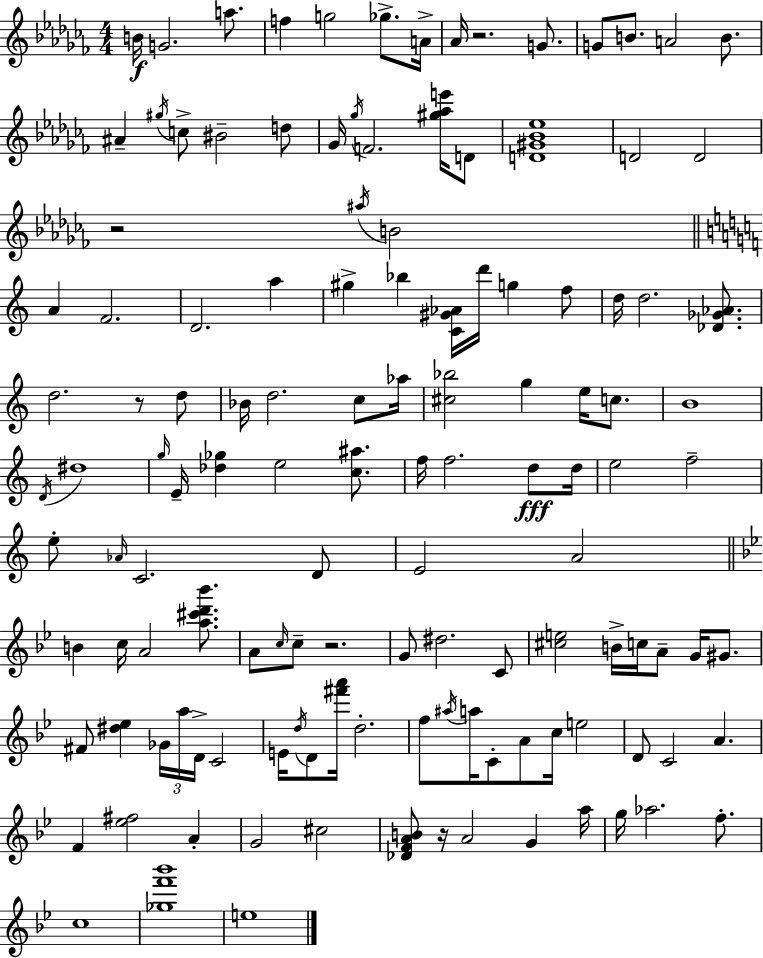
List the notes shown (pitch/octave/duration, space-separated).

B4/s G4/h. A5/e. F5/q G5/h Gb5/e. A4/s Ab4/s R/h. G4/e. G4/e B4/e. A4/h B4/e. A#4/q {G#5/s} C5/e B#4/h D5/e Gb4/s {Gb5/s} F4/h. [G#5,Ab5,E6]/s D4/e [D4,G#4,Bb4,Eb5]/w D4/h D4/h R/h {A#5/s} B4/h A4/q F4/h. D4/h. A5/q G#5/q Bb5/q [C4,G#4,Ab4]/s D6/s G5/q F5/e D5/s D5/h. [Db4,Gb4,Ab4]/e. D5/h. R/e D5/e Bb4/s D5/h. C5/e Ab5/s [C#5,Bb5]/h G5/q E5/s C5/e. B4/w {D4/s} D#5/w {G5/s} E4/s [Db5,Gb5]/q E5/h [C5,A#5]/e. F5/s F5/h. D5/e D5/s E5/h F5/h E5/e {Ab4/s} C4/h. D4/e E4/h A4/h B4/q C5/s A4/h [A5,C#6,D6,Bb6]/e. A4/e {C5/s} C5/e R/h. G4/e D#5/h. C4/e [C#5,E5]/h B4/s C5/s A4/e G4/s G#4/e. F#4/e [D#5,Eb5]/q 3(Gb4/s A5/s D4/s) C4/h E4/s {D5/s} D4/e [F#6,A6]/s D5/h. F5/e {A#5/s} A5/s C4/e A4/e C5/s E5/h D4/e C4/h A4/q. F4/q [Eb5,F#5]/h A4/q G4/h C#5/h [Db4,F4,A4,B4]/e R/s A4/h G4/q A5/s G5/s Ab5/h. F5/e. C5/w [Gb5,F6,Bb6]/w E5/w